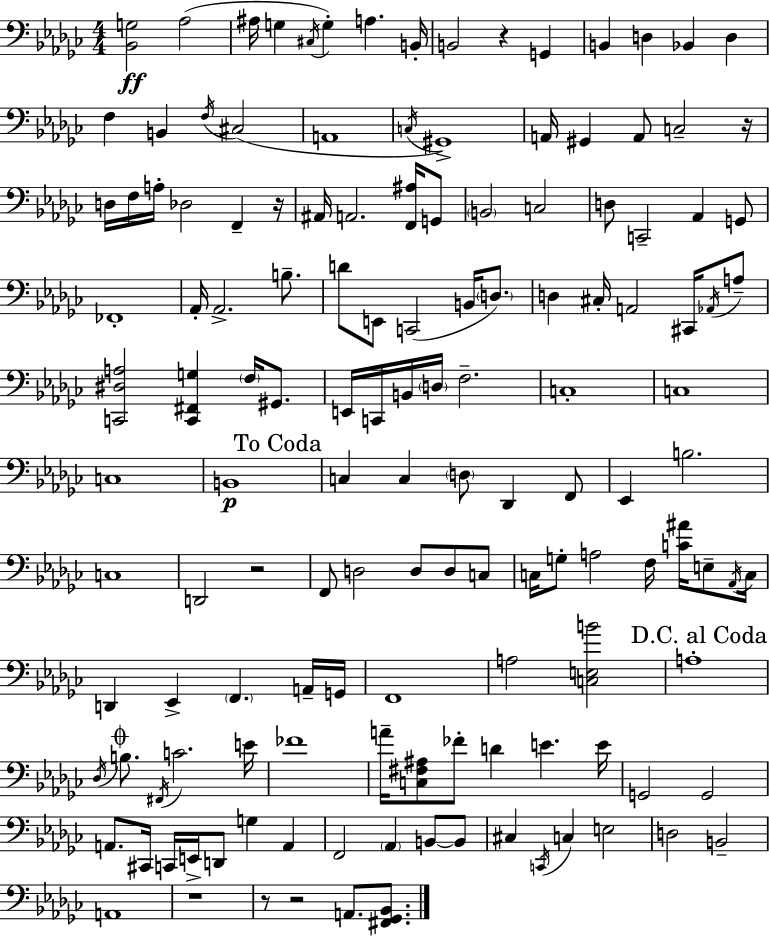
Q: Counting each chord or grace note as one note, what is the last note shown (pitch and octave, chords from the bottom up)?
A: [F#2,Gb2,Bb2]